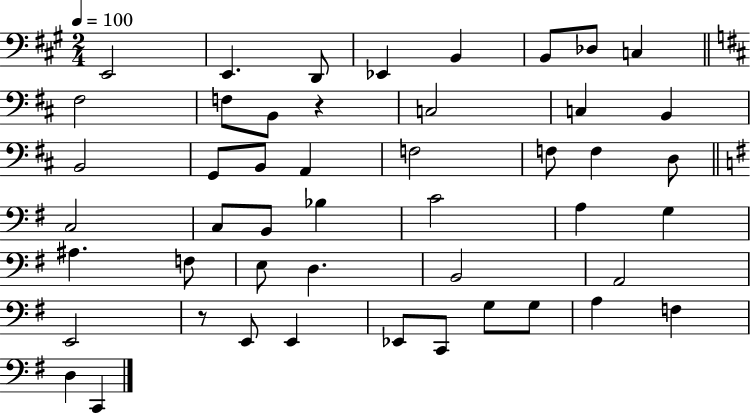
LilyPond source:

{
  \clef bass
  \numericTimeSignature
  \time 2/4
  \key a \major
  \tempo 4 = 100
  e,2 | e,4. d,8 | ees,4 b,4 | b,8 des8 c4 | \break \bar "||" \break \key d \major fis2 | f8 b,8 r4 | c2 | c4 b,4 | \break b,2 | g,8 b,8 a,4 | f2 | f8 f4 d8 | \break \bar "||" \break \key g \major c2 | c8 b,8 bes4 | c'2 | a4 g4 | \break ais4. f8 | e8 d4. | b,2 | a,2 | \break e,2 | r8 e,8 e,4 | ees,8 c,8 g8 g8 | a4 f4 | \break d4 c,4 | \bar "|."
}